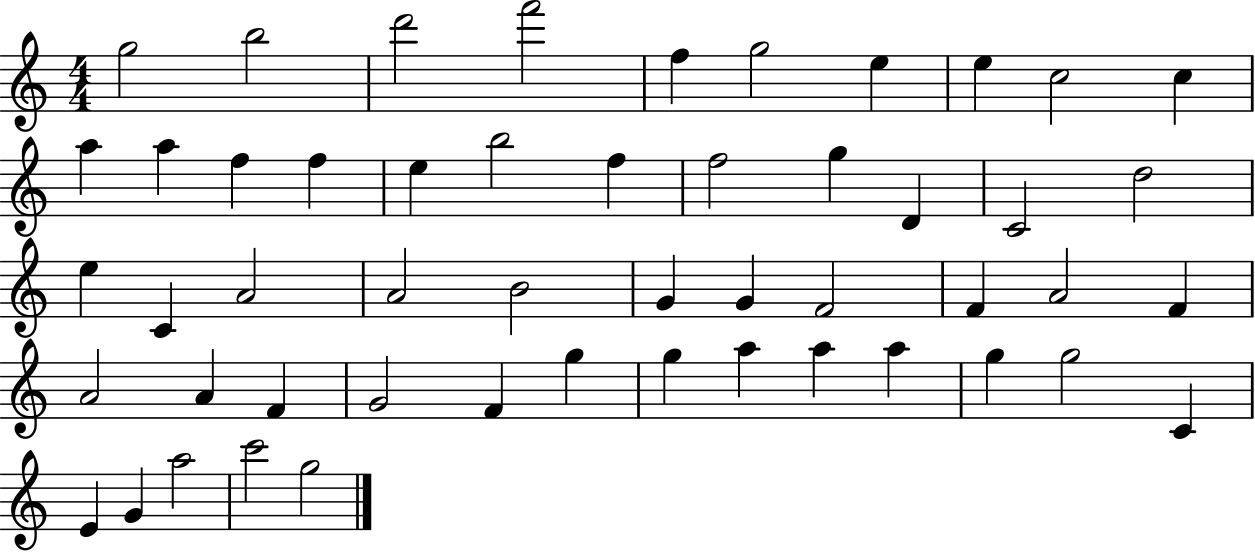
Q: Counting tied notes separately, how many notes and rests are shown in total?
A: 51